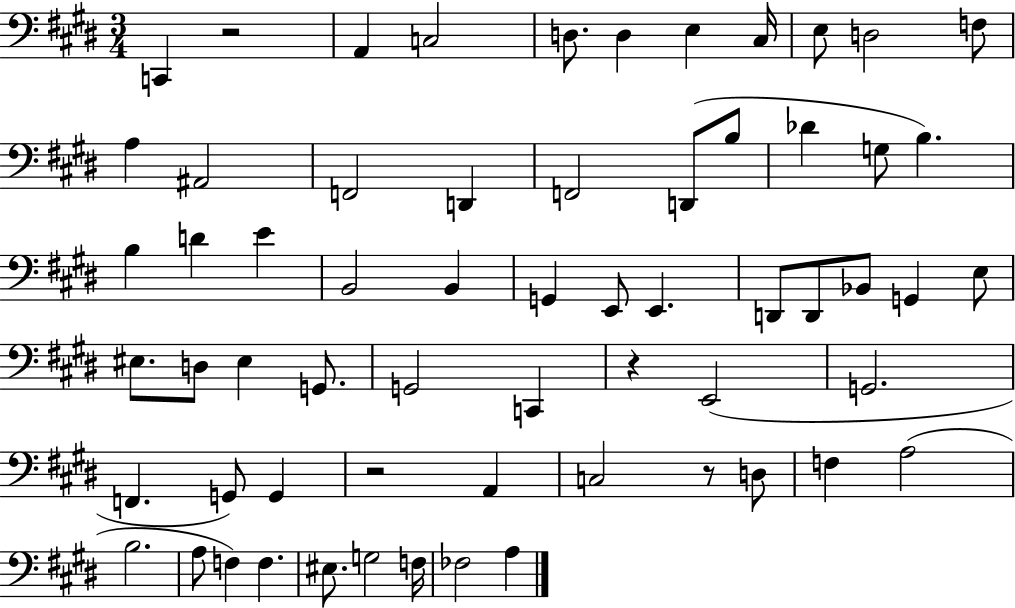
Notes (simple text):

C2/q R/h A2/q C3/h D3/e. D3/q E3/q C#3/s E3/e D3/h F3/e A3/q A#2/h F2/h D2/q F2/h D2/e B3/e Db4/q G3/e B3/q. B3/q D4/q E4/q B2/h B2/q G2/q E2/e E2/q. D2/e D2/e Bb2/e G2/q E3/e E#3/e. D3/e E#3/q G2/e. G2/h C2/q R/q E2/h G2/h. F2/q. G2/e G2/q R/h A2/q C3/h R/e D3/e F3/q A3/h B3/h. A3/e F3/q F3/q. E#3/e. G3/h F3/s Fb3/h A3/q